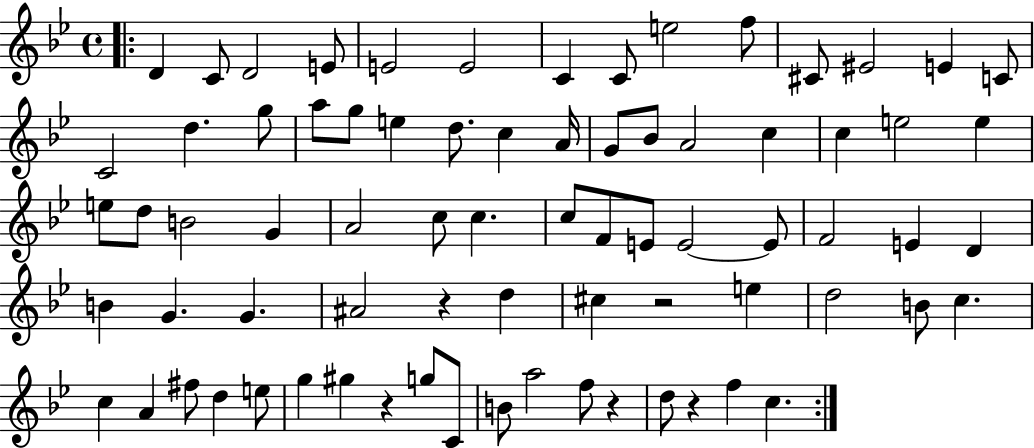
{
  \clef treble
  \time 4/4
  \defaultTimeSignature
  \key bes \major
  \repeat volta 2 { \bar ".|:" d'4 c'8 d'2 e'8 | e'2 e'2 | c'4 c'8 e''2 f''8 | cis'8 eis'2 e'4 c'8 | \break c'2 d''4. g''8 | a''8 g''8 e''4 d''8. c''4 a'16 | g'8 bes'8 a'2 c''4 | c''4 e''2 e''4 | \break e''8 d''8 b'2 g'4 | a'2 c''8 c''4. | c''8 f'8 e'8 e'2~ e'8 | f'2 e'4 d'4 | \break b'4 g'4. g'4. | ais'2 r4 d''4 | cis''4 r2 e''4 | d''2 b'8 c''4. | \break c''4 a'4 fis''8 d''4 e''8 | g''4 gis''4 r4 g''8 c'8 | b'8 a''2 f''8 r4 | d''8 r4 f''4 c''4. | \break }
}